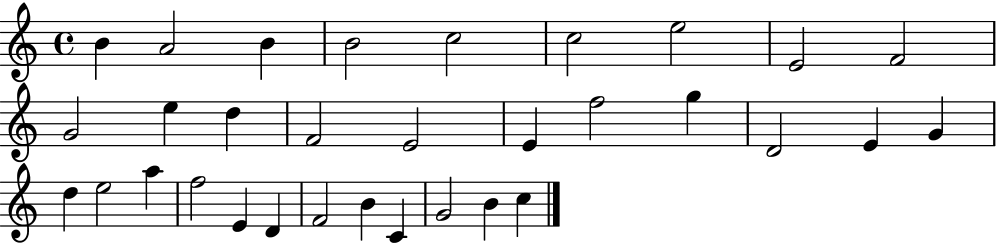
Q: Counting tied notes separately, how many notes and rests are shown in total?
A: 32